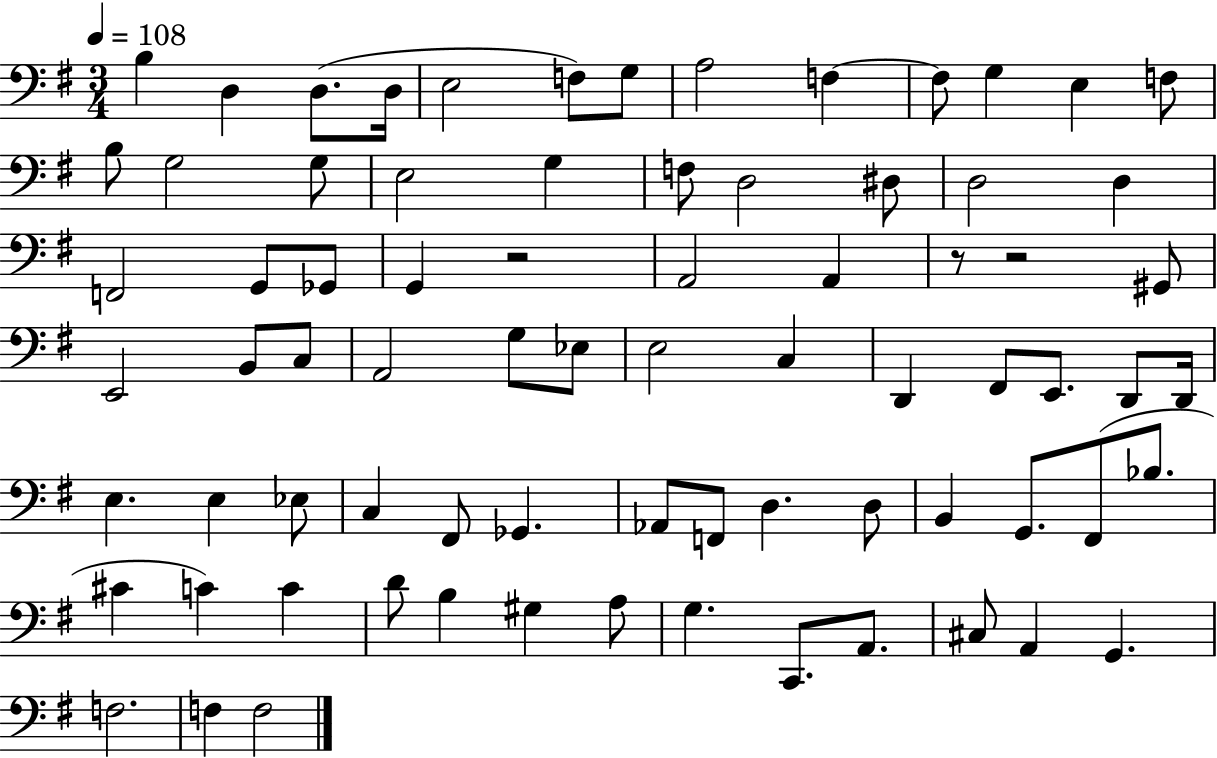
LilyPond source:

{
  \clef bass
  \numericTimeSignature
  \time 3/4
  \key g \major
  \tempo 4 = 108
  b4 d4 d8.( d16 | e2 f8) g8 | a2 f4~ | f8 g4 e4 f8 | \break b8 g2 g8 | e2 g4 | f8 d2 dis8 | d2 d4 | \break f,2 g,8 ges,8 | g,4 r2 | a,2 a,4 | r8 r2 gis,8 | \break e,2 b,8 c8 | a,2 g8 ees8 | e2 c4 | d,4 fis,8 e,8. d,8 d,16 | \break e4. e4 ees8 | c4 fis,8 ges,4. | aes,8 f,8 d4. d8 | b,4 g,8. fis,8( bes8. | \break cis'4 c'4) c'4 | d'8 b4 gis4 a8 | g4. c,8. a,8. | cis8 a,4 g,4. | \break f2. | f4 f2 | \bar "|."
}